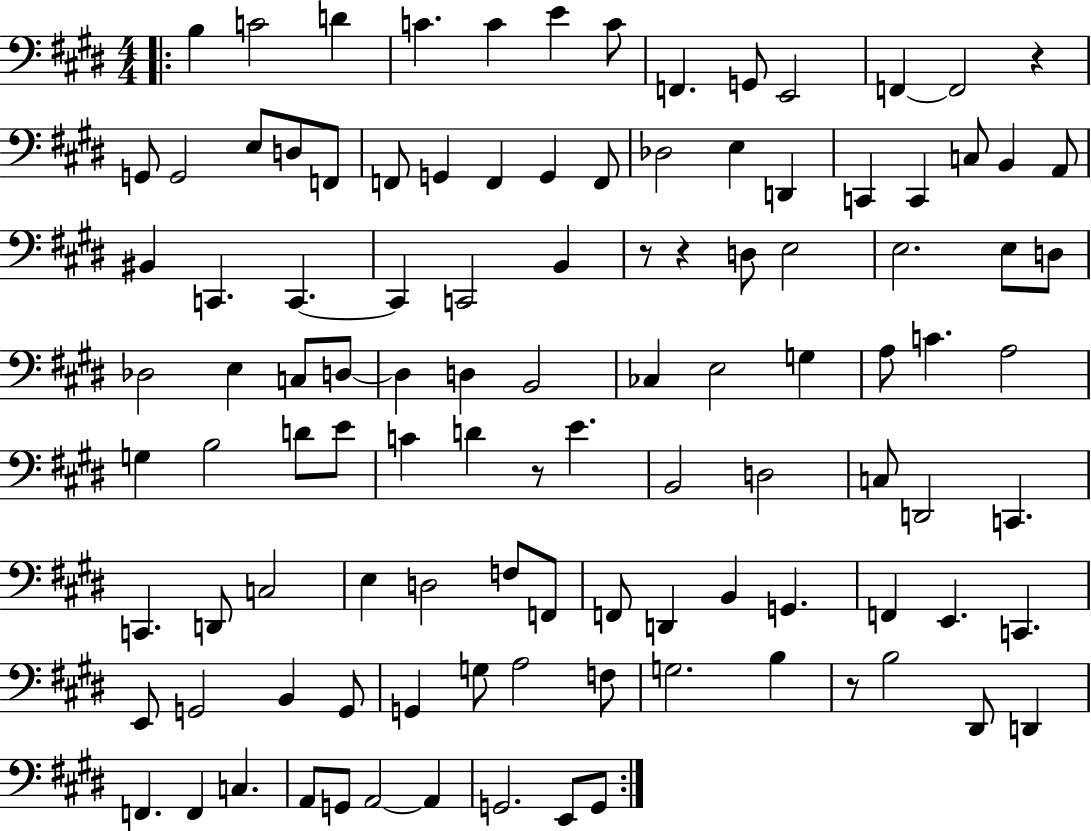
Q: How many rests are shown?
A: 5